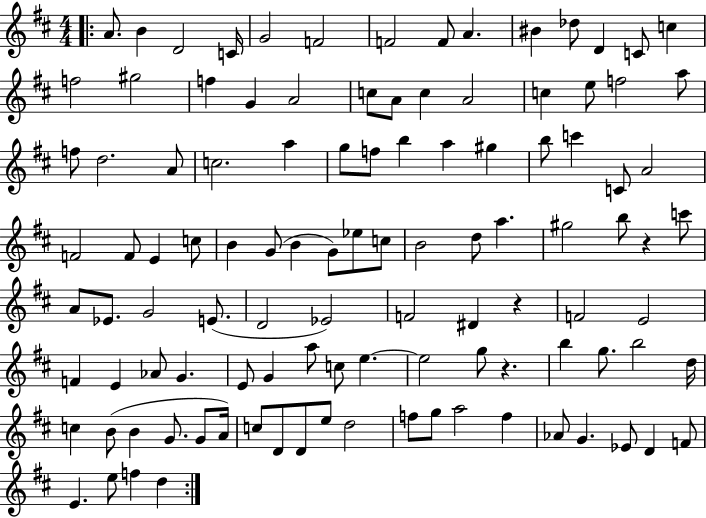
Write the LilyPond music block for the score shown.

{
  \clef treble
  \numericTimeSignature
  \time 4/4
  \key d \major
  \repeat volta 2 { \bar ".|:" a'8. b'4 d'2 c'16 | g'2 f'2 | f'2 f'8 a'4. | bis'4 des''8 d'4 c'8 c''4 | \break f''2 gis''2 | f''4 g'4 a'2 | c''8 a'8 c''4 a'2 | c''4 e''8 f''2 a''8 | \break f''8 d''2. a'8 | c''2. a''4 | g''8 f''8 b''4 a''4 gis''4 | b''8 c'''4 c'8 a'2 | \break f'2 f'8 e'4 c''8 | b'4 g'8( b'4 g'8) ees''8 c''8 | b'2 d''8 a''4. | gis''2 b''8 r4 c'''8 | \break a'8 ees'8. g'2 e'8.( | d'2 ees'2) | f'2 dis'4 r4 | f'2 e'2 | \break f'4 e'4 aes'8 g'4. | e'8 g'4 a''8 c''8 e''4.~ | e''2 g''8 r4. | b''4 g''8. b''2 d''16 | \break c''4 b'8( b'4 g'8. g'8 a'16) | c''8 d'8 d'8 e''8 d''2 | f''8 g''8 a''2 f''4 | aes'8 g'4. ees'8 d'4 f'8 | \break e'4. e''8 f''4 d''4 | }
}